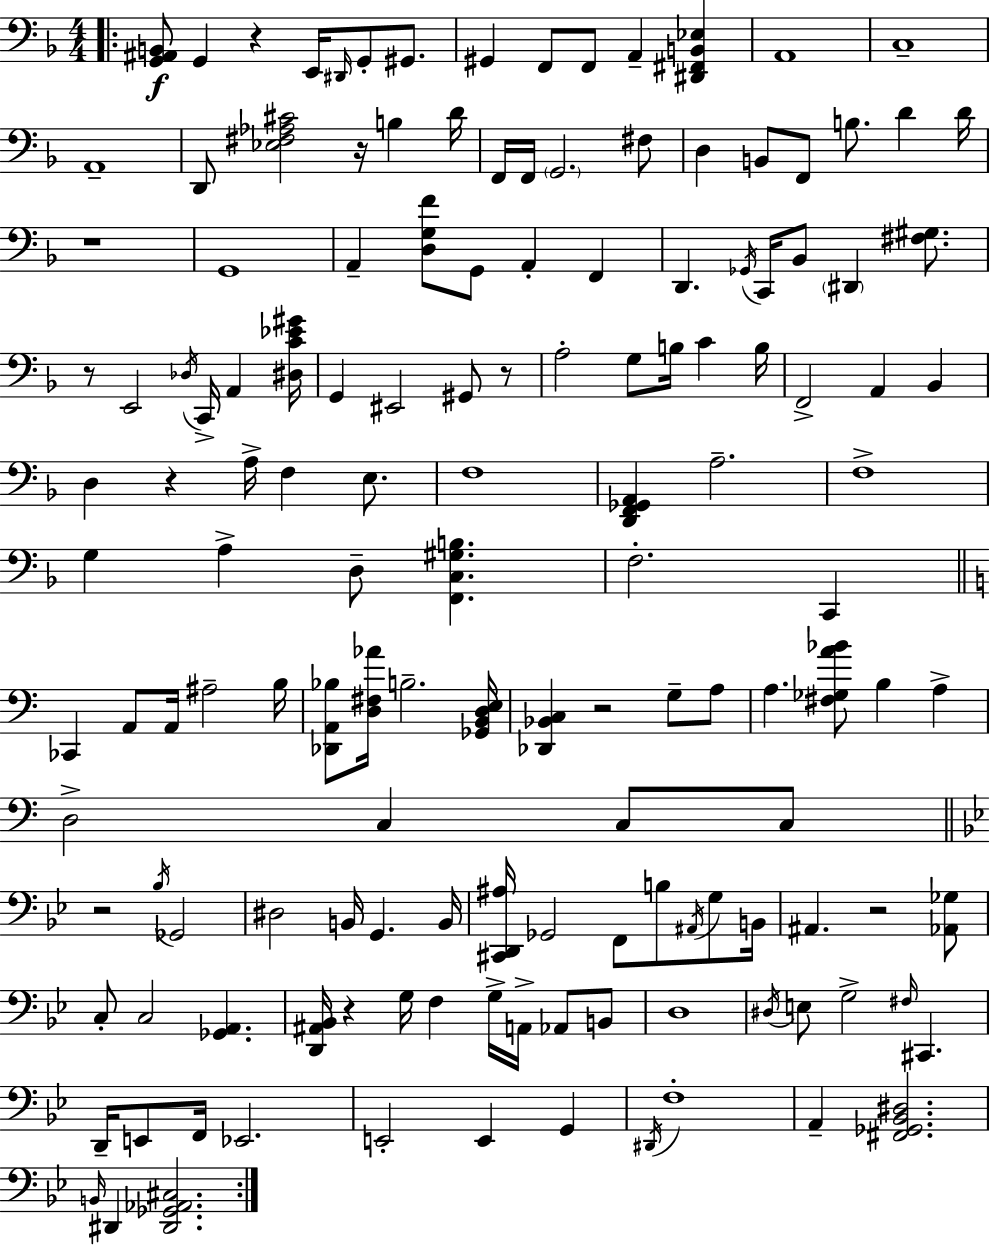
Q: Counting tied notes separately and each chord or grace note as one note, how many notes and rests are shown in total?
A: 145